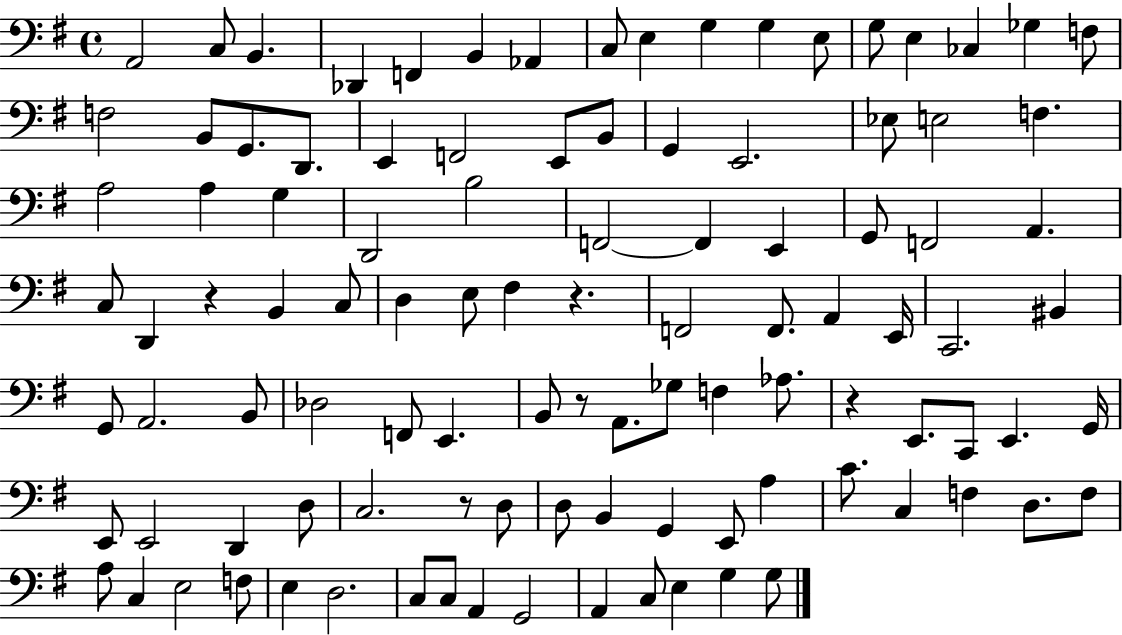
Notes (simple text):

A2/h C3/e B2/q. Db2/q F2/q B2/q Ab2/q C3/e E3/q G3/q G3/q E3/e G3/e E3/q Cb3/q Gb3/q F3/e F3/h B2/e G2/e. D2/e. E2/q F2/h E2/e B2/e G2/q E2/h. Eb3/e E3/h F3/q. A3/h A3/q G3/q D2/h B3/h F2/h F2/q E2/q G2/e F2/h A2/q. C3/e D2/q R/q B2/q C3/e D3/q E3/e F#3/q R/q. F2/h F2/e. A2/q E2/s C2/h. B#2/q G2/e A2/h. B2/e Db3/h F2/e E2/q. B2/e R/e A2/e. Gb3/e F3/q Ab3/e. R/q E2/e. C2/e E2/q. G2/s E2/e E2/h D2/q D3/e C3/h. R/e D3/e D3/e B2/q G2/q E2/e A3/q C4/e. C3/q F3/q D3/e. F3/e A3/e C3/q E3/h F3/e E3/q D3/h. C3/e C3/e A2/q G2/h A2/q C3/e E3/q G3/q G3/e